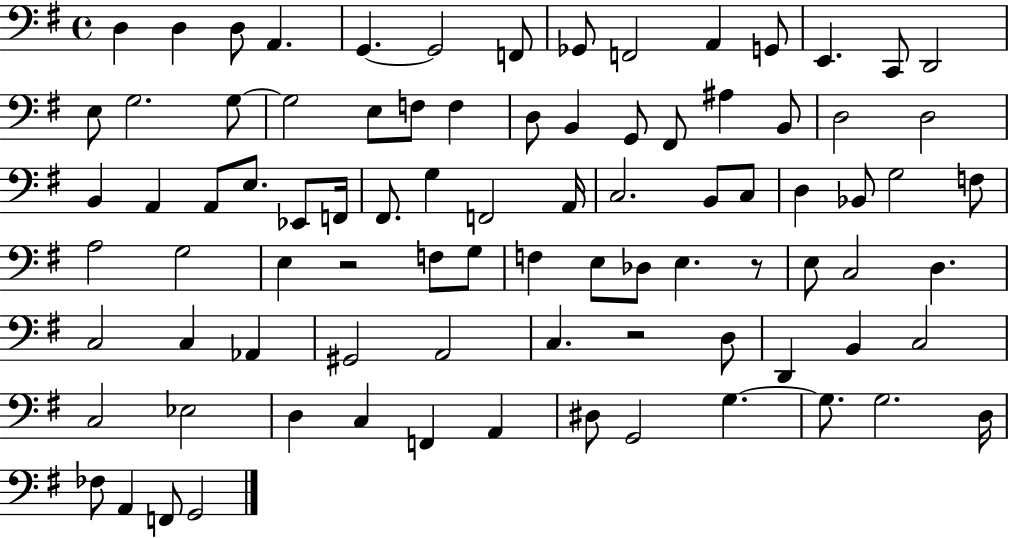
X:1
T:
M:C
L:1/8
K:G clef=bass
D,2 D,2 D, A,,3 | G,,3- G,,4 =F,, | _G,, =F,,4 A,,2 =G,, | E,,3 C,, D,,4 |
E, G,6 G,- | G,4 E, =F, =F,2 | D, B,,2 G,, F,, ^A,2 B,, | D,4 D,4 |
B,,2 A,,2 A,, E,3/2 _E,, =F,,/2 | F,,3/2 G,2 =F,,4 A,,/2 | C,6 B,, C, | D,2 _B,, G,4 =F, |
A,4 G,4 | E,2 z4 =F, G, | =F,2 E, _D, E,3 z | E, C,4 D,3 |
C,4 C,2 _A,,2 | ^G,,4 A,,4 | C,3 z4 D, | D,,2 B,,2 C,4 |
C,4 _E,4 | D,2 C,2 =F,,2 A,,2 | ^D, G,,4 G,3- | G,3/2 G,6 D,/2 |
_F, A,,2 =F,, G,,4 |]